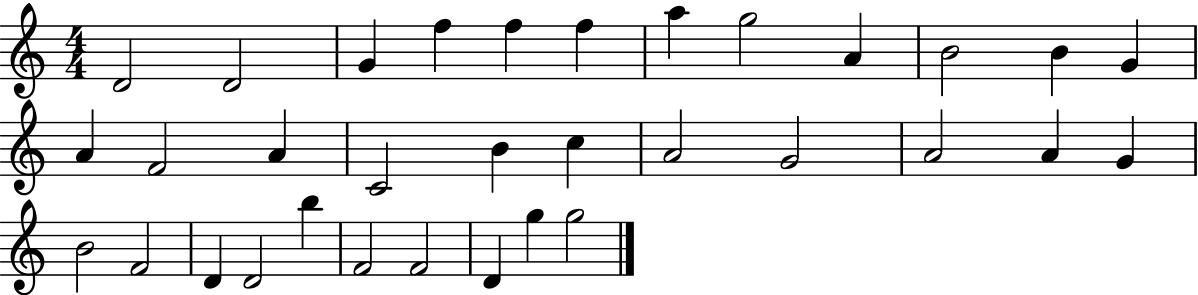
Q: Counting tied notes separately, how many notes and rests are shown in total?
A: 33